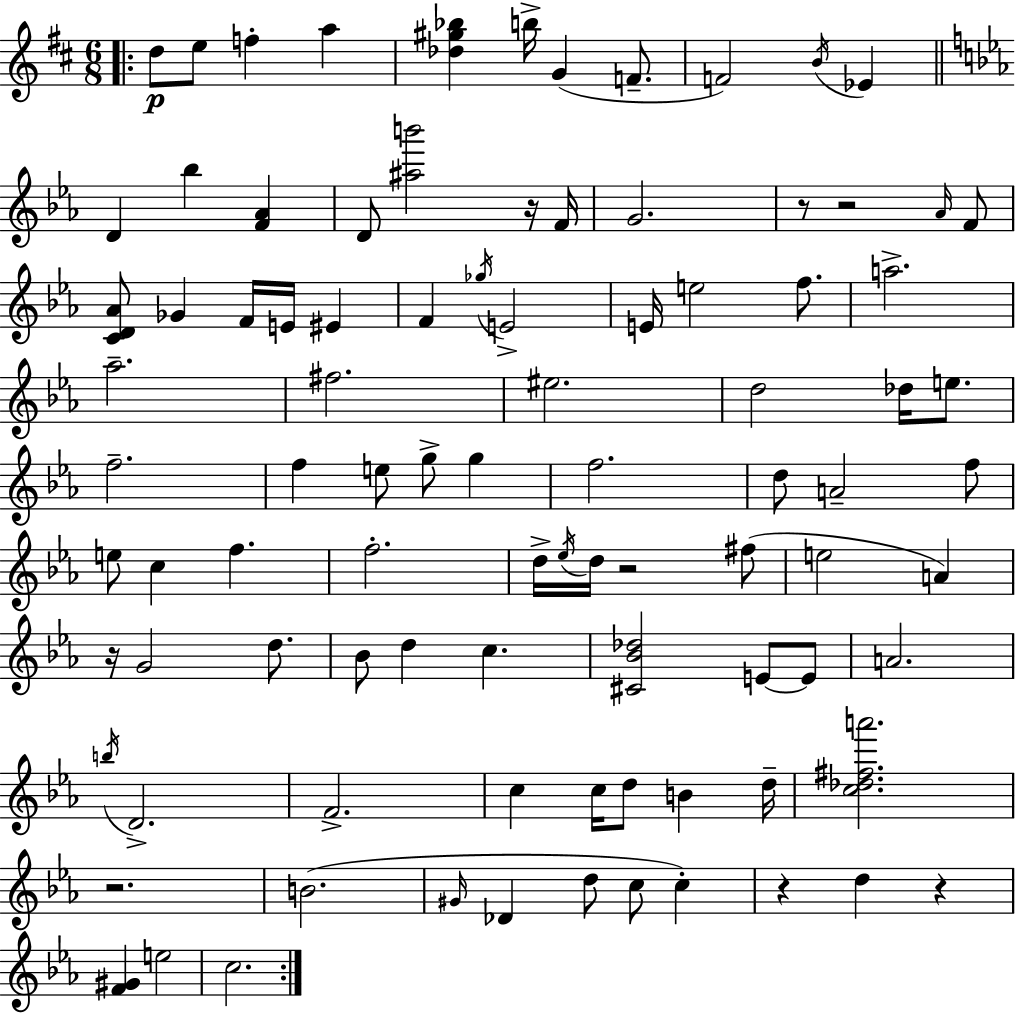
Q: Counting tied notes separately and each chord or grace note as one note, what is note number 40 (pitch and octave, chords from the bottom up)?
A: F5